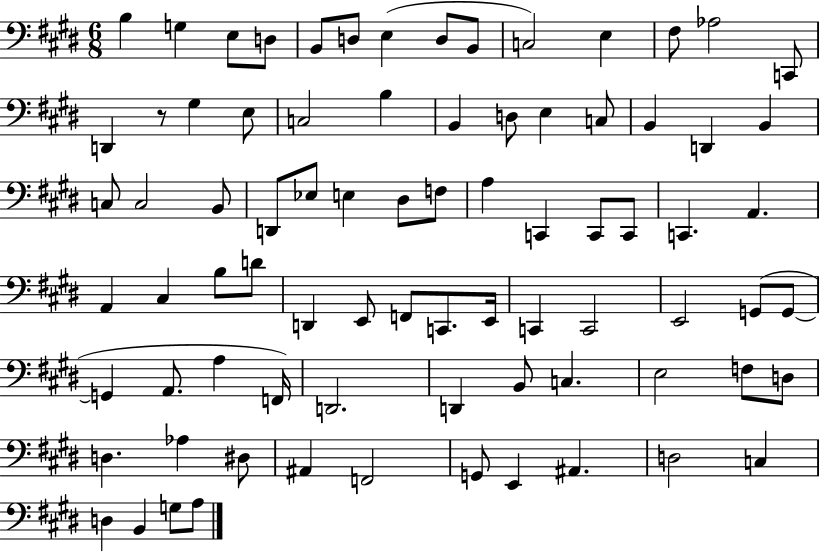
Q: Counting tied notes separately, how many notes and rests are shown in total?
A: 80